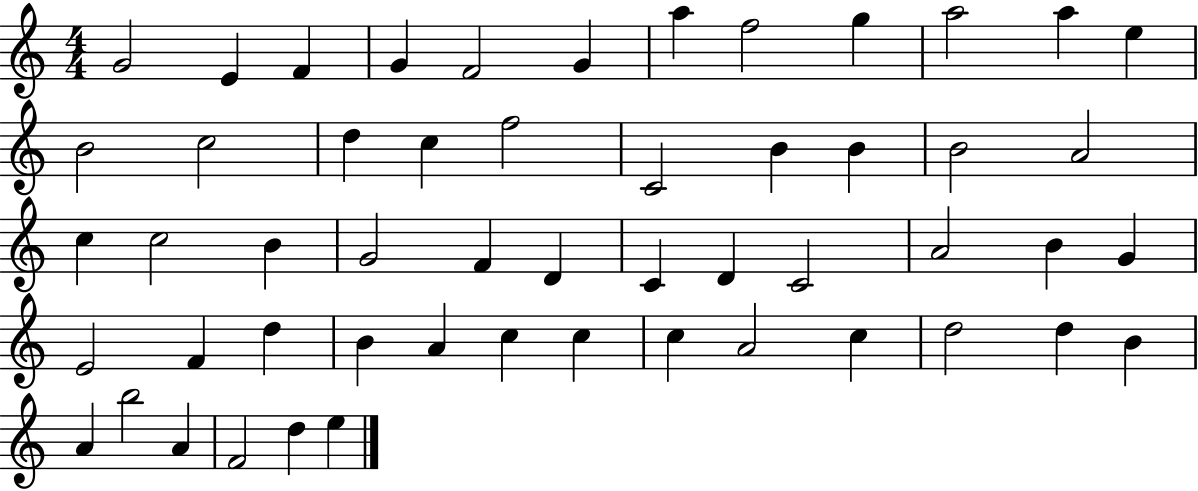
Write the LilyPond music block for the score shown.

{
  \clef treble
  \numericTimeSignature
  \time 4/4
  \key c \major
  g'2 e'4 f'4 | g'4 f'2 g'4 | a''4 f''2 g''4 | a''2 a''4 e''4 | \break b'2 c''2 | d''4 c''4 f''2 | c'2 b'4 b'4 | b'2 a'2 | \break c''4 c''2 b'4 | g'2 f'4 d'4 | c'4 d'4 c'2 | a'2 b'4 g'4 | \break e'2 f'4 d''4 | b'4 a'4 c''4 c''4 | c''4 a'2 c''4 | d''2 d''4 b'4 | \break a'4 b''2 a'4 | f'2 d''4 e''4 | \bar "|."
}